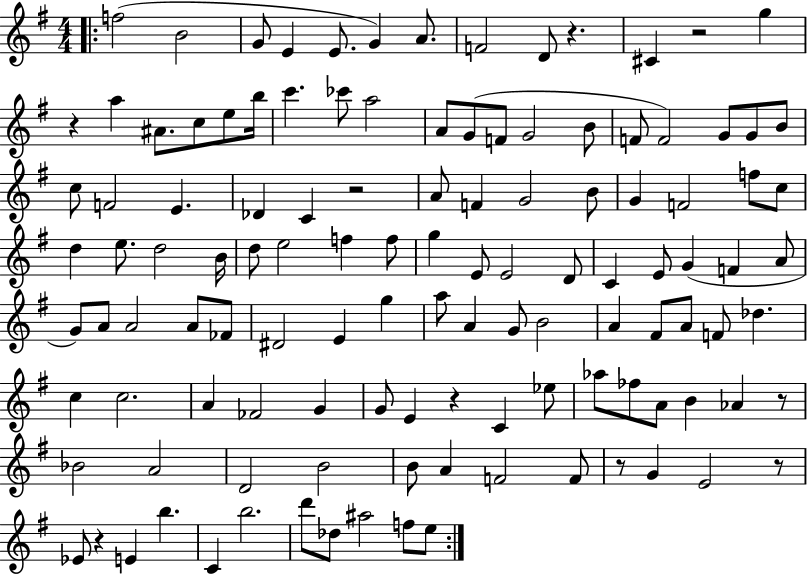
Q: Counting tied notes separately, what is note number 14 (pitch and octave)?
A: C5